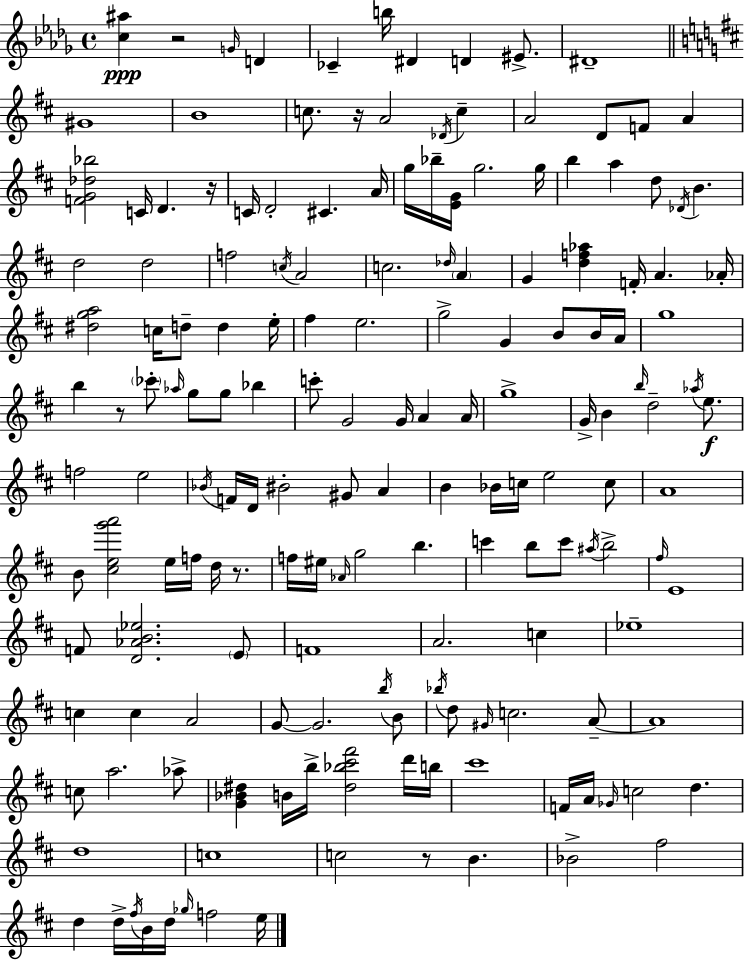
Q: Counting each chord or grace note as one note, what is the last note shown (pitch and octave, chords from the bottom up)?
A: E5